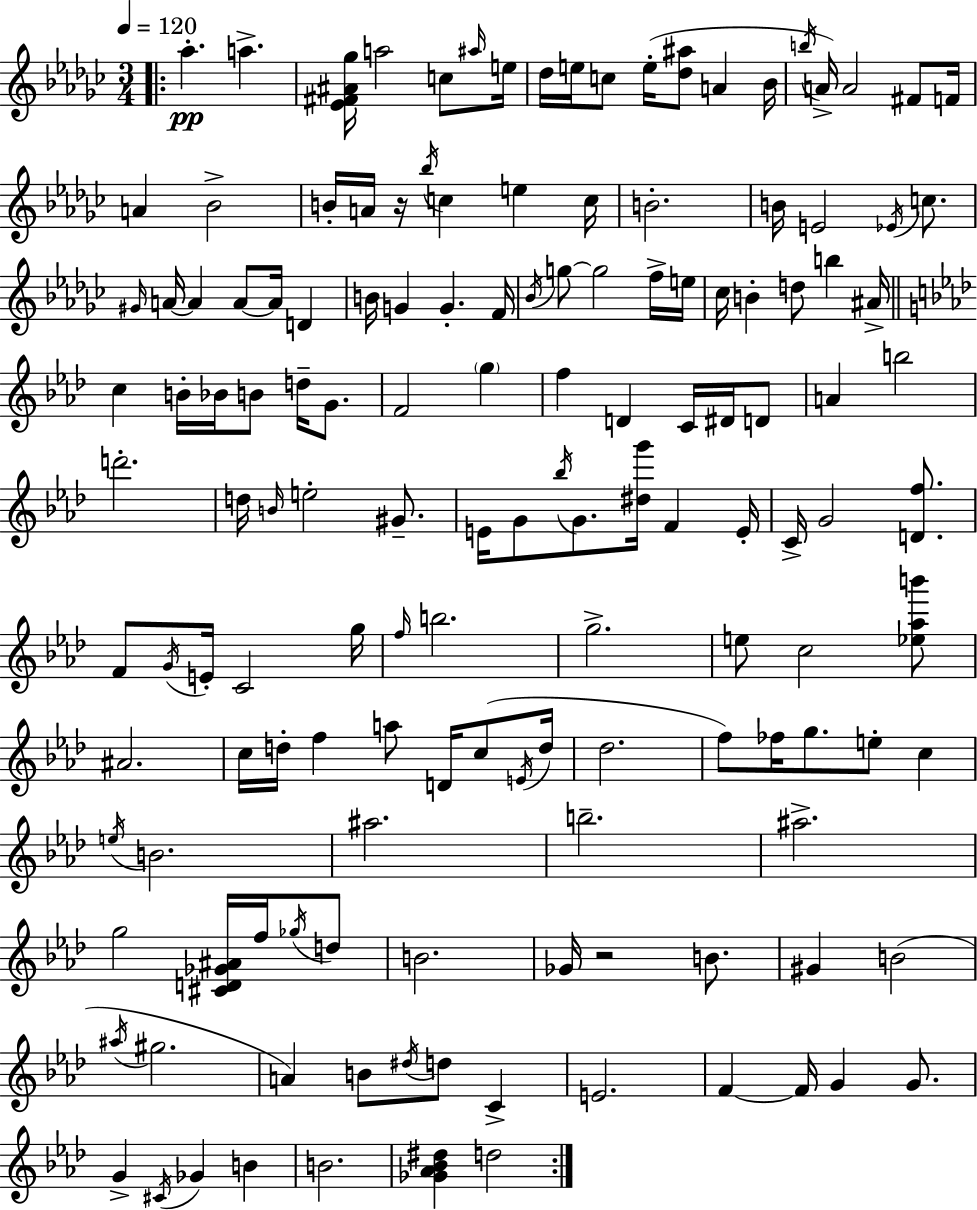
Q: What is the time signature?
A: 3/4